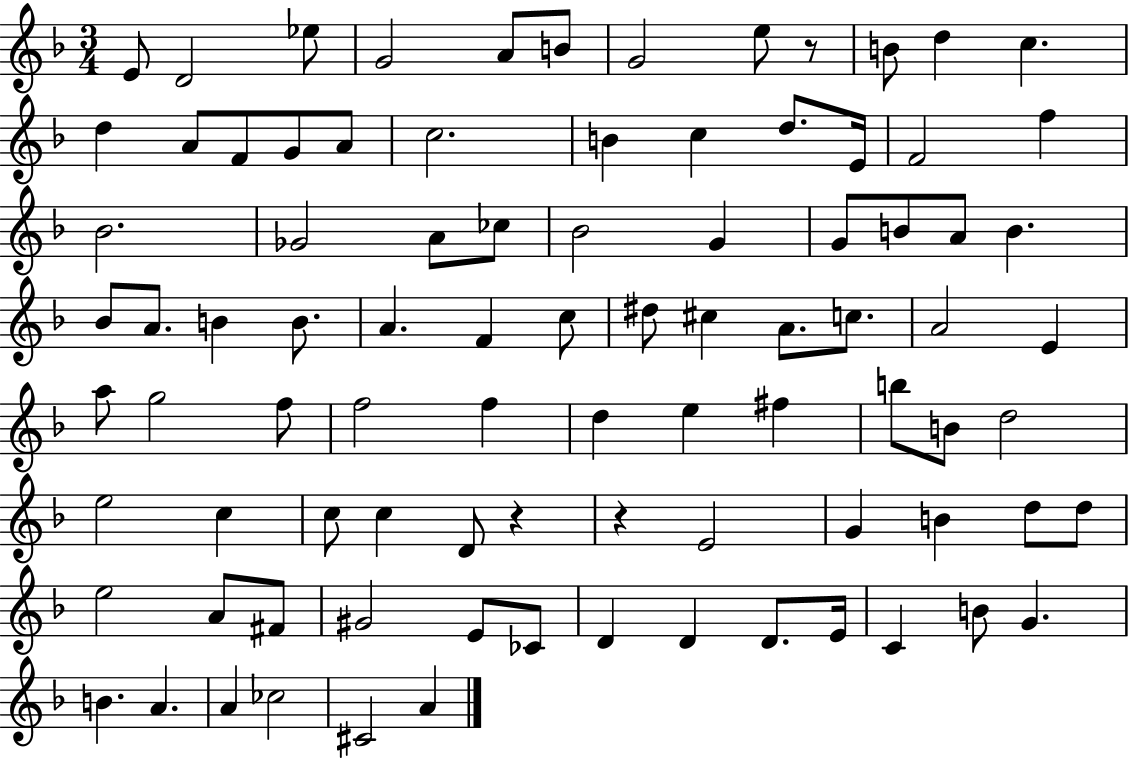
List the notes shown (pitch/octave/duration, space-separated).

E4/e D4/h Eb5/e G4/h A4/e B4/e G4/h E5/e R/e B4/e D5/q C5/q. D5/q A4/e F4/e G4/e A4/e C5/h. B4/q C5/q D5/e. E4/s F4/h F5/q Bb4/h. Gb4/h A4/e Cb5/e Bb4/h G4/q G4/e B4/e A4/e B4/q. Bb4/e A4/e. B4/q B4/e. A4/q. F4/q C5/e D#5/e C#5/q A4/e. C5/e. A4/h E4/q A5/e G5/h F5/e F5/h F5/q D5/q E5/q F#5/q B5/e B4/e D5/h E5/h C5/q C5/e C5/q D4/e R/q R/q E4/h G4/q B4/q D5/e D5/e E5/h A4/e F#4/e G#4/h E4/e Cb4/e D4/q D4/q D4/e. E4/s C4/q B4/e G4/q. B4/q. A4/q. A4/q Cb5/h C#4/h A4/q